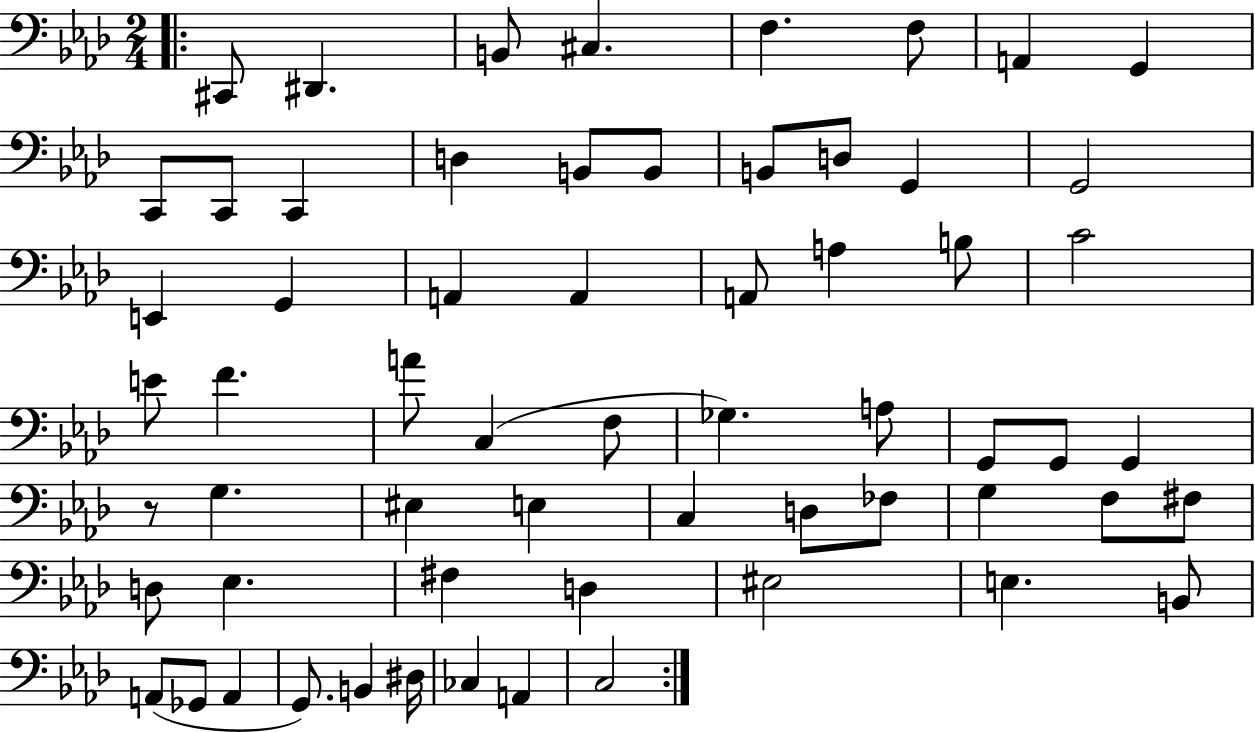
C#2/e D#2/q. B2/e C#3/q. F3/q. F3/e A2/q G2/q C2/e C2/e C2/q D3/q B2/e B2/e B2/e D3/e G2/q G2/h E2/q G2/q A2/q A2/q A2/e A3/q B3/e C4/h E4/e F4/q. A4/e C3/q F3/e Gb3/q. A3/e G2/e G2/e G2/q R/e G3/q. E#3/q E3/q C3/q D3/e Fb3/e G3/q F3/e F#3/e D3/e Eb3/q. F#3/q D3/q E#3/h E3/q. B2/e A2/e Gb2/e A2/q G2/e. B2/q D#3/s Cb3/q A2/q C3/h